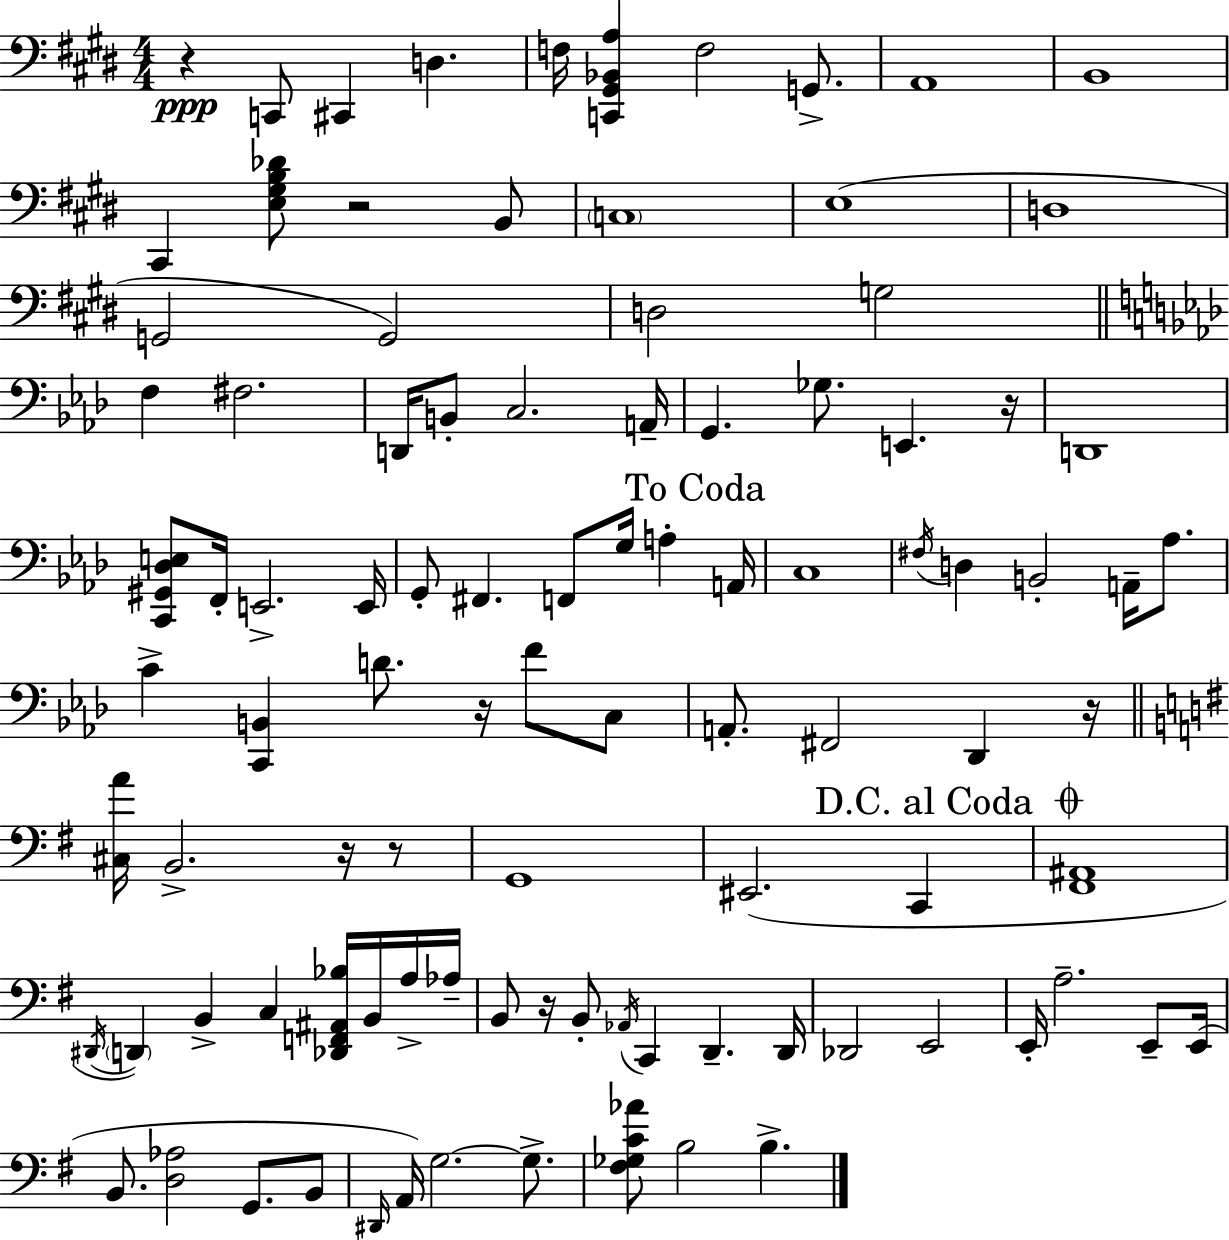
X:1
T:
M:4/4
L:1/8
K:E clef=bass
!ppp!z2 =C,, ^C,,2 =D,3 | =F,/2 [=C,,G,,_B,,A,]2 =F,4 !accent!=G,,3/2 | A,,8 | B,,8 |
C,,2 [E,G,B,_D] z4 B,, | =C,8 | (E,8 | =D,8 |
=G,,4 =G,,4) | =D,4 =G,4 ||
K:Ab clef=bass
F,2 ^F,6 | =D,,/2 .=B,, C,6 !tenuto!=A,,/2 | G,,3 _G,3/2 =E,,3 z/2 | =D,,8 |
[C,,^G,,D,=E,] .F,,/2 !accent!=E,,6 =E,,/2 | .G,, ^F,,3 =F,, G,/2 .=A,2 =A,,/2 "^To Coda"| C,8 | {/^F,/2} =D,2 .=B,,4 !tenuto!=A,,/2 _A,3/2 |
!accent!C2 [C,,=B,,]2 =D3/2 z/2 F C, | .=A,,3/2 ^F,,4 D,,2 z/2 ||
K:G clef=bass
[^C,A]/2 !accent!B,,6 z/2 z | G,,8 | (^E,,6 C,,2 "^D.C. al Coda"| !coda![F,,^A,,]8 |
{/^D,,/2} =D,,2) !accent!B,,2 C,2 [_D,,=F,,^A,,_B,]/2 =B,,/2 !accent!=A,/2 !tenuto!_A,/2 | B,, z/2 .B,, {/_A,,/2} C,,2 !tenuto!D,,3 D,,/2 | _D,,4 E,,4 | .E,,/2 !tenuto!A,6 !tenuto!E,, (E,,/2 |
B,,3/2 [D,_A,]4 G,,3/2 B,, | {^D,,/2} A,,/2) G,6- !accent!G,3/2 | [F,_G,C_A] B,4 !accent!B,3 |]